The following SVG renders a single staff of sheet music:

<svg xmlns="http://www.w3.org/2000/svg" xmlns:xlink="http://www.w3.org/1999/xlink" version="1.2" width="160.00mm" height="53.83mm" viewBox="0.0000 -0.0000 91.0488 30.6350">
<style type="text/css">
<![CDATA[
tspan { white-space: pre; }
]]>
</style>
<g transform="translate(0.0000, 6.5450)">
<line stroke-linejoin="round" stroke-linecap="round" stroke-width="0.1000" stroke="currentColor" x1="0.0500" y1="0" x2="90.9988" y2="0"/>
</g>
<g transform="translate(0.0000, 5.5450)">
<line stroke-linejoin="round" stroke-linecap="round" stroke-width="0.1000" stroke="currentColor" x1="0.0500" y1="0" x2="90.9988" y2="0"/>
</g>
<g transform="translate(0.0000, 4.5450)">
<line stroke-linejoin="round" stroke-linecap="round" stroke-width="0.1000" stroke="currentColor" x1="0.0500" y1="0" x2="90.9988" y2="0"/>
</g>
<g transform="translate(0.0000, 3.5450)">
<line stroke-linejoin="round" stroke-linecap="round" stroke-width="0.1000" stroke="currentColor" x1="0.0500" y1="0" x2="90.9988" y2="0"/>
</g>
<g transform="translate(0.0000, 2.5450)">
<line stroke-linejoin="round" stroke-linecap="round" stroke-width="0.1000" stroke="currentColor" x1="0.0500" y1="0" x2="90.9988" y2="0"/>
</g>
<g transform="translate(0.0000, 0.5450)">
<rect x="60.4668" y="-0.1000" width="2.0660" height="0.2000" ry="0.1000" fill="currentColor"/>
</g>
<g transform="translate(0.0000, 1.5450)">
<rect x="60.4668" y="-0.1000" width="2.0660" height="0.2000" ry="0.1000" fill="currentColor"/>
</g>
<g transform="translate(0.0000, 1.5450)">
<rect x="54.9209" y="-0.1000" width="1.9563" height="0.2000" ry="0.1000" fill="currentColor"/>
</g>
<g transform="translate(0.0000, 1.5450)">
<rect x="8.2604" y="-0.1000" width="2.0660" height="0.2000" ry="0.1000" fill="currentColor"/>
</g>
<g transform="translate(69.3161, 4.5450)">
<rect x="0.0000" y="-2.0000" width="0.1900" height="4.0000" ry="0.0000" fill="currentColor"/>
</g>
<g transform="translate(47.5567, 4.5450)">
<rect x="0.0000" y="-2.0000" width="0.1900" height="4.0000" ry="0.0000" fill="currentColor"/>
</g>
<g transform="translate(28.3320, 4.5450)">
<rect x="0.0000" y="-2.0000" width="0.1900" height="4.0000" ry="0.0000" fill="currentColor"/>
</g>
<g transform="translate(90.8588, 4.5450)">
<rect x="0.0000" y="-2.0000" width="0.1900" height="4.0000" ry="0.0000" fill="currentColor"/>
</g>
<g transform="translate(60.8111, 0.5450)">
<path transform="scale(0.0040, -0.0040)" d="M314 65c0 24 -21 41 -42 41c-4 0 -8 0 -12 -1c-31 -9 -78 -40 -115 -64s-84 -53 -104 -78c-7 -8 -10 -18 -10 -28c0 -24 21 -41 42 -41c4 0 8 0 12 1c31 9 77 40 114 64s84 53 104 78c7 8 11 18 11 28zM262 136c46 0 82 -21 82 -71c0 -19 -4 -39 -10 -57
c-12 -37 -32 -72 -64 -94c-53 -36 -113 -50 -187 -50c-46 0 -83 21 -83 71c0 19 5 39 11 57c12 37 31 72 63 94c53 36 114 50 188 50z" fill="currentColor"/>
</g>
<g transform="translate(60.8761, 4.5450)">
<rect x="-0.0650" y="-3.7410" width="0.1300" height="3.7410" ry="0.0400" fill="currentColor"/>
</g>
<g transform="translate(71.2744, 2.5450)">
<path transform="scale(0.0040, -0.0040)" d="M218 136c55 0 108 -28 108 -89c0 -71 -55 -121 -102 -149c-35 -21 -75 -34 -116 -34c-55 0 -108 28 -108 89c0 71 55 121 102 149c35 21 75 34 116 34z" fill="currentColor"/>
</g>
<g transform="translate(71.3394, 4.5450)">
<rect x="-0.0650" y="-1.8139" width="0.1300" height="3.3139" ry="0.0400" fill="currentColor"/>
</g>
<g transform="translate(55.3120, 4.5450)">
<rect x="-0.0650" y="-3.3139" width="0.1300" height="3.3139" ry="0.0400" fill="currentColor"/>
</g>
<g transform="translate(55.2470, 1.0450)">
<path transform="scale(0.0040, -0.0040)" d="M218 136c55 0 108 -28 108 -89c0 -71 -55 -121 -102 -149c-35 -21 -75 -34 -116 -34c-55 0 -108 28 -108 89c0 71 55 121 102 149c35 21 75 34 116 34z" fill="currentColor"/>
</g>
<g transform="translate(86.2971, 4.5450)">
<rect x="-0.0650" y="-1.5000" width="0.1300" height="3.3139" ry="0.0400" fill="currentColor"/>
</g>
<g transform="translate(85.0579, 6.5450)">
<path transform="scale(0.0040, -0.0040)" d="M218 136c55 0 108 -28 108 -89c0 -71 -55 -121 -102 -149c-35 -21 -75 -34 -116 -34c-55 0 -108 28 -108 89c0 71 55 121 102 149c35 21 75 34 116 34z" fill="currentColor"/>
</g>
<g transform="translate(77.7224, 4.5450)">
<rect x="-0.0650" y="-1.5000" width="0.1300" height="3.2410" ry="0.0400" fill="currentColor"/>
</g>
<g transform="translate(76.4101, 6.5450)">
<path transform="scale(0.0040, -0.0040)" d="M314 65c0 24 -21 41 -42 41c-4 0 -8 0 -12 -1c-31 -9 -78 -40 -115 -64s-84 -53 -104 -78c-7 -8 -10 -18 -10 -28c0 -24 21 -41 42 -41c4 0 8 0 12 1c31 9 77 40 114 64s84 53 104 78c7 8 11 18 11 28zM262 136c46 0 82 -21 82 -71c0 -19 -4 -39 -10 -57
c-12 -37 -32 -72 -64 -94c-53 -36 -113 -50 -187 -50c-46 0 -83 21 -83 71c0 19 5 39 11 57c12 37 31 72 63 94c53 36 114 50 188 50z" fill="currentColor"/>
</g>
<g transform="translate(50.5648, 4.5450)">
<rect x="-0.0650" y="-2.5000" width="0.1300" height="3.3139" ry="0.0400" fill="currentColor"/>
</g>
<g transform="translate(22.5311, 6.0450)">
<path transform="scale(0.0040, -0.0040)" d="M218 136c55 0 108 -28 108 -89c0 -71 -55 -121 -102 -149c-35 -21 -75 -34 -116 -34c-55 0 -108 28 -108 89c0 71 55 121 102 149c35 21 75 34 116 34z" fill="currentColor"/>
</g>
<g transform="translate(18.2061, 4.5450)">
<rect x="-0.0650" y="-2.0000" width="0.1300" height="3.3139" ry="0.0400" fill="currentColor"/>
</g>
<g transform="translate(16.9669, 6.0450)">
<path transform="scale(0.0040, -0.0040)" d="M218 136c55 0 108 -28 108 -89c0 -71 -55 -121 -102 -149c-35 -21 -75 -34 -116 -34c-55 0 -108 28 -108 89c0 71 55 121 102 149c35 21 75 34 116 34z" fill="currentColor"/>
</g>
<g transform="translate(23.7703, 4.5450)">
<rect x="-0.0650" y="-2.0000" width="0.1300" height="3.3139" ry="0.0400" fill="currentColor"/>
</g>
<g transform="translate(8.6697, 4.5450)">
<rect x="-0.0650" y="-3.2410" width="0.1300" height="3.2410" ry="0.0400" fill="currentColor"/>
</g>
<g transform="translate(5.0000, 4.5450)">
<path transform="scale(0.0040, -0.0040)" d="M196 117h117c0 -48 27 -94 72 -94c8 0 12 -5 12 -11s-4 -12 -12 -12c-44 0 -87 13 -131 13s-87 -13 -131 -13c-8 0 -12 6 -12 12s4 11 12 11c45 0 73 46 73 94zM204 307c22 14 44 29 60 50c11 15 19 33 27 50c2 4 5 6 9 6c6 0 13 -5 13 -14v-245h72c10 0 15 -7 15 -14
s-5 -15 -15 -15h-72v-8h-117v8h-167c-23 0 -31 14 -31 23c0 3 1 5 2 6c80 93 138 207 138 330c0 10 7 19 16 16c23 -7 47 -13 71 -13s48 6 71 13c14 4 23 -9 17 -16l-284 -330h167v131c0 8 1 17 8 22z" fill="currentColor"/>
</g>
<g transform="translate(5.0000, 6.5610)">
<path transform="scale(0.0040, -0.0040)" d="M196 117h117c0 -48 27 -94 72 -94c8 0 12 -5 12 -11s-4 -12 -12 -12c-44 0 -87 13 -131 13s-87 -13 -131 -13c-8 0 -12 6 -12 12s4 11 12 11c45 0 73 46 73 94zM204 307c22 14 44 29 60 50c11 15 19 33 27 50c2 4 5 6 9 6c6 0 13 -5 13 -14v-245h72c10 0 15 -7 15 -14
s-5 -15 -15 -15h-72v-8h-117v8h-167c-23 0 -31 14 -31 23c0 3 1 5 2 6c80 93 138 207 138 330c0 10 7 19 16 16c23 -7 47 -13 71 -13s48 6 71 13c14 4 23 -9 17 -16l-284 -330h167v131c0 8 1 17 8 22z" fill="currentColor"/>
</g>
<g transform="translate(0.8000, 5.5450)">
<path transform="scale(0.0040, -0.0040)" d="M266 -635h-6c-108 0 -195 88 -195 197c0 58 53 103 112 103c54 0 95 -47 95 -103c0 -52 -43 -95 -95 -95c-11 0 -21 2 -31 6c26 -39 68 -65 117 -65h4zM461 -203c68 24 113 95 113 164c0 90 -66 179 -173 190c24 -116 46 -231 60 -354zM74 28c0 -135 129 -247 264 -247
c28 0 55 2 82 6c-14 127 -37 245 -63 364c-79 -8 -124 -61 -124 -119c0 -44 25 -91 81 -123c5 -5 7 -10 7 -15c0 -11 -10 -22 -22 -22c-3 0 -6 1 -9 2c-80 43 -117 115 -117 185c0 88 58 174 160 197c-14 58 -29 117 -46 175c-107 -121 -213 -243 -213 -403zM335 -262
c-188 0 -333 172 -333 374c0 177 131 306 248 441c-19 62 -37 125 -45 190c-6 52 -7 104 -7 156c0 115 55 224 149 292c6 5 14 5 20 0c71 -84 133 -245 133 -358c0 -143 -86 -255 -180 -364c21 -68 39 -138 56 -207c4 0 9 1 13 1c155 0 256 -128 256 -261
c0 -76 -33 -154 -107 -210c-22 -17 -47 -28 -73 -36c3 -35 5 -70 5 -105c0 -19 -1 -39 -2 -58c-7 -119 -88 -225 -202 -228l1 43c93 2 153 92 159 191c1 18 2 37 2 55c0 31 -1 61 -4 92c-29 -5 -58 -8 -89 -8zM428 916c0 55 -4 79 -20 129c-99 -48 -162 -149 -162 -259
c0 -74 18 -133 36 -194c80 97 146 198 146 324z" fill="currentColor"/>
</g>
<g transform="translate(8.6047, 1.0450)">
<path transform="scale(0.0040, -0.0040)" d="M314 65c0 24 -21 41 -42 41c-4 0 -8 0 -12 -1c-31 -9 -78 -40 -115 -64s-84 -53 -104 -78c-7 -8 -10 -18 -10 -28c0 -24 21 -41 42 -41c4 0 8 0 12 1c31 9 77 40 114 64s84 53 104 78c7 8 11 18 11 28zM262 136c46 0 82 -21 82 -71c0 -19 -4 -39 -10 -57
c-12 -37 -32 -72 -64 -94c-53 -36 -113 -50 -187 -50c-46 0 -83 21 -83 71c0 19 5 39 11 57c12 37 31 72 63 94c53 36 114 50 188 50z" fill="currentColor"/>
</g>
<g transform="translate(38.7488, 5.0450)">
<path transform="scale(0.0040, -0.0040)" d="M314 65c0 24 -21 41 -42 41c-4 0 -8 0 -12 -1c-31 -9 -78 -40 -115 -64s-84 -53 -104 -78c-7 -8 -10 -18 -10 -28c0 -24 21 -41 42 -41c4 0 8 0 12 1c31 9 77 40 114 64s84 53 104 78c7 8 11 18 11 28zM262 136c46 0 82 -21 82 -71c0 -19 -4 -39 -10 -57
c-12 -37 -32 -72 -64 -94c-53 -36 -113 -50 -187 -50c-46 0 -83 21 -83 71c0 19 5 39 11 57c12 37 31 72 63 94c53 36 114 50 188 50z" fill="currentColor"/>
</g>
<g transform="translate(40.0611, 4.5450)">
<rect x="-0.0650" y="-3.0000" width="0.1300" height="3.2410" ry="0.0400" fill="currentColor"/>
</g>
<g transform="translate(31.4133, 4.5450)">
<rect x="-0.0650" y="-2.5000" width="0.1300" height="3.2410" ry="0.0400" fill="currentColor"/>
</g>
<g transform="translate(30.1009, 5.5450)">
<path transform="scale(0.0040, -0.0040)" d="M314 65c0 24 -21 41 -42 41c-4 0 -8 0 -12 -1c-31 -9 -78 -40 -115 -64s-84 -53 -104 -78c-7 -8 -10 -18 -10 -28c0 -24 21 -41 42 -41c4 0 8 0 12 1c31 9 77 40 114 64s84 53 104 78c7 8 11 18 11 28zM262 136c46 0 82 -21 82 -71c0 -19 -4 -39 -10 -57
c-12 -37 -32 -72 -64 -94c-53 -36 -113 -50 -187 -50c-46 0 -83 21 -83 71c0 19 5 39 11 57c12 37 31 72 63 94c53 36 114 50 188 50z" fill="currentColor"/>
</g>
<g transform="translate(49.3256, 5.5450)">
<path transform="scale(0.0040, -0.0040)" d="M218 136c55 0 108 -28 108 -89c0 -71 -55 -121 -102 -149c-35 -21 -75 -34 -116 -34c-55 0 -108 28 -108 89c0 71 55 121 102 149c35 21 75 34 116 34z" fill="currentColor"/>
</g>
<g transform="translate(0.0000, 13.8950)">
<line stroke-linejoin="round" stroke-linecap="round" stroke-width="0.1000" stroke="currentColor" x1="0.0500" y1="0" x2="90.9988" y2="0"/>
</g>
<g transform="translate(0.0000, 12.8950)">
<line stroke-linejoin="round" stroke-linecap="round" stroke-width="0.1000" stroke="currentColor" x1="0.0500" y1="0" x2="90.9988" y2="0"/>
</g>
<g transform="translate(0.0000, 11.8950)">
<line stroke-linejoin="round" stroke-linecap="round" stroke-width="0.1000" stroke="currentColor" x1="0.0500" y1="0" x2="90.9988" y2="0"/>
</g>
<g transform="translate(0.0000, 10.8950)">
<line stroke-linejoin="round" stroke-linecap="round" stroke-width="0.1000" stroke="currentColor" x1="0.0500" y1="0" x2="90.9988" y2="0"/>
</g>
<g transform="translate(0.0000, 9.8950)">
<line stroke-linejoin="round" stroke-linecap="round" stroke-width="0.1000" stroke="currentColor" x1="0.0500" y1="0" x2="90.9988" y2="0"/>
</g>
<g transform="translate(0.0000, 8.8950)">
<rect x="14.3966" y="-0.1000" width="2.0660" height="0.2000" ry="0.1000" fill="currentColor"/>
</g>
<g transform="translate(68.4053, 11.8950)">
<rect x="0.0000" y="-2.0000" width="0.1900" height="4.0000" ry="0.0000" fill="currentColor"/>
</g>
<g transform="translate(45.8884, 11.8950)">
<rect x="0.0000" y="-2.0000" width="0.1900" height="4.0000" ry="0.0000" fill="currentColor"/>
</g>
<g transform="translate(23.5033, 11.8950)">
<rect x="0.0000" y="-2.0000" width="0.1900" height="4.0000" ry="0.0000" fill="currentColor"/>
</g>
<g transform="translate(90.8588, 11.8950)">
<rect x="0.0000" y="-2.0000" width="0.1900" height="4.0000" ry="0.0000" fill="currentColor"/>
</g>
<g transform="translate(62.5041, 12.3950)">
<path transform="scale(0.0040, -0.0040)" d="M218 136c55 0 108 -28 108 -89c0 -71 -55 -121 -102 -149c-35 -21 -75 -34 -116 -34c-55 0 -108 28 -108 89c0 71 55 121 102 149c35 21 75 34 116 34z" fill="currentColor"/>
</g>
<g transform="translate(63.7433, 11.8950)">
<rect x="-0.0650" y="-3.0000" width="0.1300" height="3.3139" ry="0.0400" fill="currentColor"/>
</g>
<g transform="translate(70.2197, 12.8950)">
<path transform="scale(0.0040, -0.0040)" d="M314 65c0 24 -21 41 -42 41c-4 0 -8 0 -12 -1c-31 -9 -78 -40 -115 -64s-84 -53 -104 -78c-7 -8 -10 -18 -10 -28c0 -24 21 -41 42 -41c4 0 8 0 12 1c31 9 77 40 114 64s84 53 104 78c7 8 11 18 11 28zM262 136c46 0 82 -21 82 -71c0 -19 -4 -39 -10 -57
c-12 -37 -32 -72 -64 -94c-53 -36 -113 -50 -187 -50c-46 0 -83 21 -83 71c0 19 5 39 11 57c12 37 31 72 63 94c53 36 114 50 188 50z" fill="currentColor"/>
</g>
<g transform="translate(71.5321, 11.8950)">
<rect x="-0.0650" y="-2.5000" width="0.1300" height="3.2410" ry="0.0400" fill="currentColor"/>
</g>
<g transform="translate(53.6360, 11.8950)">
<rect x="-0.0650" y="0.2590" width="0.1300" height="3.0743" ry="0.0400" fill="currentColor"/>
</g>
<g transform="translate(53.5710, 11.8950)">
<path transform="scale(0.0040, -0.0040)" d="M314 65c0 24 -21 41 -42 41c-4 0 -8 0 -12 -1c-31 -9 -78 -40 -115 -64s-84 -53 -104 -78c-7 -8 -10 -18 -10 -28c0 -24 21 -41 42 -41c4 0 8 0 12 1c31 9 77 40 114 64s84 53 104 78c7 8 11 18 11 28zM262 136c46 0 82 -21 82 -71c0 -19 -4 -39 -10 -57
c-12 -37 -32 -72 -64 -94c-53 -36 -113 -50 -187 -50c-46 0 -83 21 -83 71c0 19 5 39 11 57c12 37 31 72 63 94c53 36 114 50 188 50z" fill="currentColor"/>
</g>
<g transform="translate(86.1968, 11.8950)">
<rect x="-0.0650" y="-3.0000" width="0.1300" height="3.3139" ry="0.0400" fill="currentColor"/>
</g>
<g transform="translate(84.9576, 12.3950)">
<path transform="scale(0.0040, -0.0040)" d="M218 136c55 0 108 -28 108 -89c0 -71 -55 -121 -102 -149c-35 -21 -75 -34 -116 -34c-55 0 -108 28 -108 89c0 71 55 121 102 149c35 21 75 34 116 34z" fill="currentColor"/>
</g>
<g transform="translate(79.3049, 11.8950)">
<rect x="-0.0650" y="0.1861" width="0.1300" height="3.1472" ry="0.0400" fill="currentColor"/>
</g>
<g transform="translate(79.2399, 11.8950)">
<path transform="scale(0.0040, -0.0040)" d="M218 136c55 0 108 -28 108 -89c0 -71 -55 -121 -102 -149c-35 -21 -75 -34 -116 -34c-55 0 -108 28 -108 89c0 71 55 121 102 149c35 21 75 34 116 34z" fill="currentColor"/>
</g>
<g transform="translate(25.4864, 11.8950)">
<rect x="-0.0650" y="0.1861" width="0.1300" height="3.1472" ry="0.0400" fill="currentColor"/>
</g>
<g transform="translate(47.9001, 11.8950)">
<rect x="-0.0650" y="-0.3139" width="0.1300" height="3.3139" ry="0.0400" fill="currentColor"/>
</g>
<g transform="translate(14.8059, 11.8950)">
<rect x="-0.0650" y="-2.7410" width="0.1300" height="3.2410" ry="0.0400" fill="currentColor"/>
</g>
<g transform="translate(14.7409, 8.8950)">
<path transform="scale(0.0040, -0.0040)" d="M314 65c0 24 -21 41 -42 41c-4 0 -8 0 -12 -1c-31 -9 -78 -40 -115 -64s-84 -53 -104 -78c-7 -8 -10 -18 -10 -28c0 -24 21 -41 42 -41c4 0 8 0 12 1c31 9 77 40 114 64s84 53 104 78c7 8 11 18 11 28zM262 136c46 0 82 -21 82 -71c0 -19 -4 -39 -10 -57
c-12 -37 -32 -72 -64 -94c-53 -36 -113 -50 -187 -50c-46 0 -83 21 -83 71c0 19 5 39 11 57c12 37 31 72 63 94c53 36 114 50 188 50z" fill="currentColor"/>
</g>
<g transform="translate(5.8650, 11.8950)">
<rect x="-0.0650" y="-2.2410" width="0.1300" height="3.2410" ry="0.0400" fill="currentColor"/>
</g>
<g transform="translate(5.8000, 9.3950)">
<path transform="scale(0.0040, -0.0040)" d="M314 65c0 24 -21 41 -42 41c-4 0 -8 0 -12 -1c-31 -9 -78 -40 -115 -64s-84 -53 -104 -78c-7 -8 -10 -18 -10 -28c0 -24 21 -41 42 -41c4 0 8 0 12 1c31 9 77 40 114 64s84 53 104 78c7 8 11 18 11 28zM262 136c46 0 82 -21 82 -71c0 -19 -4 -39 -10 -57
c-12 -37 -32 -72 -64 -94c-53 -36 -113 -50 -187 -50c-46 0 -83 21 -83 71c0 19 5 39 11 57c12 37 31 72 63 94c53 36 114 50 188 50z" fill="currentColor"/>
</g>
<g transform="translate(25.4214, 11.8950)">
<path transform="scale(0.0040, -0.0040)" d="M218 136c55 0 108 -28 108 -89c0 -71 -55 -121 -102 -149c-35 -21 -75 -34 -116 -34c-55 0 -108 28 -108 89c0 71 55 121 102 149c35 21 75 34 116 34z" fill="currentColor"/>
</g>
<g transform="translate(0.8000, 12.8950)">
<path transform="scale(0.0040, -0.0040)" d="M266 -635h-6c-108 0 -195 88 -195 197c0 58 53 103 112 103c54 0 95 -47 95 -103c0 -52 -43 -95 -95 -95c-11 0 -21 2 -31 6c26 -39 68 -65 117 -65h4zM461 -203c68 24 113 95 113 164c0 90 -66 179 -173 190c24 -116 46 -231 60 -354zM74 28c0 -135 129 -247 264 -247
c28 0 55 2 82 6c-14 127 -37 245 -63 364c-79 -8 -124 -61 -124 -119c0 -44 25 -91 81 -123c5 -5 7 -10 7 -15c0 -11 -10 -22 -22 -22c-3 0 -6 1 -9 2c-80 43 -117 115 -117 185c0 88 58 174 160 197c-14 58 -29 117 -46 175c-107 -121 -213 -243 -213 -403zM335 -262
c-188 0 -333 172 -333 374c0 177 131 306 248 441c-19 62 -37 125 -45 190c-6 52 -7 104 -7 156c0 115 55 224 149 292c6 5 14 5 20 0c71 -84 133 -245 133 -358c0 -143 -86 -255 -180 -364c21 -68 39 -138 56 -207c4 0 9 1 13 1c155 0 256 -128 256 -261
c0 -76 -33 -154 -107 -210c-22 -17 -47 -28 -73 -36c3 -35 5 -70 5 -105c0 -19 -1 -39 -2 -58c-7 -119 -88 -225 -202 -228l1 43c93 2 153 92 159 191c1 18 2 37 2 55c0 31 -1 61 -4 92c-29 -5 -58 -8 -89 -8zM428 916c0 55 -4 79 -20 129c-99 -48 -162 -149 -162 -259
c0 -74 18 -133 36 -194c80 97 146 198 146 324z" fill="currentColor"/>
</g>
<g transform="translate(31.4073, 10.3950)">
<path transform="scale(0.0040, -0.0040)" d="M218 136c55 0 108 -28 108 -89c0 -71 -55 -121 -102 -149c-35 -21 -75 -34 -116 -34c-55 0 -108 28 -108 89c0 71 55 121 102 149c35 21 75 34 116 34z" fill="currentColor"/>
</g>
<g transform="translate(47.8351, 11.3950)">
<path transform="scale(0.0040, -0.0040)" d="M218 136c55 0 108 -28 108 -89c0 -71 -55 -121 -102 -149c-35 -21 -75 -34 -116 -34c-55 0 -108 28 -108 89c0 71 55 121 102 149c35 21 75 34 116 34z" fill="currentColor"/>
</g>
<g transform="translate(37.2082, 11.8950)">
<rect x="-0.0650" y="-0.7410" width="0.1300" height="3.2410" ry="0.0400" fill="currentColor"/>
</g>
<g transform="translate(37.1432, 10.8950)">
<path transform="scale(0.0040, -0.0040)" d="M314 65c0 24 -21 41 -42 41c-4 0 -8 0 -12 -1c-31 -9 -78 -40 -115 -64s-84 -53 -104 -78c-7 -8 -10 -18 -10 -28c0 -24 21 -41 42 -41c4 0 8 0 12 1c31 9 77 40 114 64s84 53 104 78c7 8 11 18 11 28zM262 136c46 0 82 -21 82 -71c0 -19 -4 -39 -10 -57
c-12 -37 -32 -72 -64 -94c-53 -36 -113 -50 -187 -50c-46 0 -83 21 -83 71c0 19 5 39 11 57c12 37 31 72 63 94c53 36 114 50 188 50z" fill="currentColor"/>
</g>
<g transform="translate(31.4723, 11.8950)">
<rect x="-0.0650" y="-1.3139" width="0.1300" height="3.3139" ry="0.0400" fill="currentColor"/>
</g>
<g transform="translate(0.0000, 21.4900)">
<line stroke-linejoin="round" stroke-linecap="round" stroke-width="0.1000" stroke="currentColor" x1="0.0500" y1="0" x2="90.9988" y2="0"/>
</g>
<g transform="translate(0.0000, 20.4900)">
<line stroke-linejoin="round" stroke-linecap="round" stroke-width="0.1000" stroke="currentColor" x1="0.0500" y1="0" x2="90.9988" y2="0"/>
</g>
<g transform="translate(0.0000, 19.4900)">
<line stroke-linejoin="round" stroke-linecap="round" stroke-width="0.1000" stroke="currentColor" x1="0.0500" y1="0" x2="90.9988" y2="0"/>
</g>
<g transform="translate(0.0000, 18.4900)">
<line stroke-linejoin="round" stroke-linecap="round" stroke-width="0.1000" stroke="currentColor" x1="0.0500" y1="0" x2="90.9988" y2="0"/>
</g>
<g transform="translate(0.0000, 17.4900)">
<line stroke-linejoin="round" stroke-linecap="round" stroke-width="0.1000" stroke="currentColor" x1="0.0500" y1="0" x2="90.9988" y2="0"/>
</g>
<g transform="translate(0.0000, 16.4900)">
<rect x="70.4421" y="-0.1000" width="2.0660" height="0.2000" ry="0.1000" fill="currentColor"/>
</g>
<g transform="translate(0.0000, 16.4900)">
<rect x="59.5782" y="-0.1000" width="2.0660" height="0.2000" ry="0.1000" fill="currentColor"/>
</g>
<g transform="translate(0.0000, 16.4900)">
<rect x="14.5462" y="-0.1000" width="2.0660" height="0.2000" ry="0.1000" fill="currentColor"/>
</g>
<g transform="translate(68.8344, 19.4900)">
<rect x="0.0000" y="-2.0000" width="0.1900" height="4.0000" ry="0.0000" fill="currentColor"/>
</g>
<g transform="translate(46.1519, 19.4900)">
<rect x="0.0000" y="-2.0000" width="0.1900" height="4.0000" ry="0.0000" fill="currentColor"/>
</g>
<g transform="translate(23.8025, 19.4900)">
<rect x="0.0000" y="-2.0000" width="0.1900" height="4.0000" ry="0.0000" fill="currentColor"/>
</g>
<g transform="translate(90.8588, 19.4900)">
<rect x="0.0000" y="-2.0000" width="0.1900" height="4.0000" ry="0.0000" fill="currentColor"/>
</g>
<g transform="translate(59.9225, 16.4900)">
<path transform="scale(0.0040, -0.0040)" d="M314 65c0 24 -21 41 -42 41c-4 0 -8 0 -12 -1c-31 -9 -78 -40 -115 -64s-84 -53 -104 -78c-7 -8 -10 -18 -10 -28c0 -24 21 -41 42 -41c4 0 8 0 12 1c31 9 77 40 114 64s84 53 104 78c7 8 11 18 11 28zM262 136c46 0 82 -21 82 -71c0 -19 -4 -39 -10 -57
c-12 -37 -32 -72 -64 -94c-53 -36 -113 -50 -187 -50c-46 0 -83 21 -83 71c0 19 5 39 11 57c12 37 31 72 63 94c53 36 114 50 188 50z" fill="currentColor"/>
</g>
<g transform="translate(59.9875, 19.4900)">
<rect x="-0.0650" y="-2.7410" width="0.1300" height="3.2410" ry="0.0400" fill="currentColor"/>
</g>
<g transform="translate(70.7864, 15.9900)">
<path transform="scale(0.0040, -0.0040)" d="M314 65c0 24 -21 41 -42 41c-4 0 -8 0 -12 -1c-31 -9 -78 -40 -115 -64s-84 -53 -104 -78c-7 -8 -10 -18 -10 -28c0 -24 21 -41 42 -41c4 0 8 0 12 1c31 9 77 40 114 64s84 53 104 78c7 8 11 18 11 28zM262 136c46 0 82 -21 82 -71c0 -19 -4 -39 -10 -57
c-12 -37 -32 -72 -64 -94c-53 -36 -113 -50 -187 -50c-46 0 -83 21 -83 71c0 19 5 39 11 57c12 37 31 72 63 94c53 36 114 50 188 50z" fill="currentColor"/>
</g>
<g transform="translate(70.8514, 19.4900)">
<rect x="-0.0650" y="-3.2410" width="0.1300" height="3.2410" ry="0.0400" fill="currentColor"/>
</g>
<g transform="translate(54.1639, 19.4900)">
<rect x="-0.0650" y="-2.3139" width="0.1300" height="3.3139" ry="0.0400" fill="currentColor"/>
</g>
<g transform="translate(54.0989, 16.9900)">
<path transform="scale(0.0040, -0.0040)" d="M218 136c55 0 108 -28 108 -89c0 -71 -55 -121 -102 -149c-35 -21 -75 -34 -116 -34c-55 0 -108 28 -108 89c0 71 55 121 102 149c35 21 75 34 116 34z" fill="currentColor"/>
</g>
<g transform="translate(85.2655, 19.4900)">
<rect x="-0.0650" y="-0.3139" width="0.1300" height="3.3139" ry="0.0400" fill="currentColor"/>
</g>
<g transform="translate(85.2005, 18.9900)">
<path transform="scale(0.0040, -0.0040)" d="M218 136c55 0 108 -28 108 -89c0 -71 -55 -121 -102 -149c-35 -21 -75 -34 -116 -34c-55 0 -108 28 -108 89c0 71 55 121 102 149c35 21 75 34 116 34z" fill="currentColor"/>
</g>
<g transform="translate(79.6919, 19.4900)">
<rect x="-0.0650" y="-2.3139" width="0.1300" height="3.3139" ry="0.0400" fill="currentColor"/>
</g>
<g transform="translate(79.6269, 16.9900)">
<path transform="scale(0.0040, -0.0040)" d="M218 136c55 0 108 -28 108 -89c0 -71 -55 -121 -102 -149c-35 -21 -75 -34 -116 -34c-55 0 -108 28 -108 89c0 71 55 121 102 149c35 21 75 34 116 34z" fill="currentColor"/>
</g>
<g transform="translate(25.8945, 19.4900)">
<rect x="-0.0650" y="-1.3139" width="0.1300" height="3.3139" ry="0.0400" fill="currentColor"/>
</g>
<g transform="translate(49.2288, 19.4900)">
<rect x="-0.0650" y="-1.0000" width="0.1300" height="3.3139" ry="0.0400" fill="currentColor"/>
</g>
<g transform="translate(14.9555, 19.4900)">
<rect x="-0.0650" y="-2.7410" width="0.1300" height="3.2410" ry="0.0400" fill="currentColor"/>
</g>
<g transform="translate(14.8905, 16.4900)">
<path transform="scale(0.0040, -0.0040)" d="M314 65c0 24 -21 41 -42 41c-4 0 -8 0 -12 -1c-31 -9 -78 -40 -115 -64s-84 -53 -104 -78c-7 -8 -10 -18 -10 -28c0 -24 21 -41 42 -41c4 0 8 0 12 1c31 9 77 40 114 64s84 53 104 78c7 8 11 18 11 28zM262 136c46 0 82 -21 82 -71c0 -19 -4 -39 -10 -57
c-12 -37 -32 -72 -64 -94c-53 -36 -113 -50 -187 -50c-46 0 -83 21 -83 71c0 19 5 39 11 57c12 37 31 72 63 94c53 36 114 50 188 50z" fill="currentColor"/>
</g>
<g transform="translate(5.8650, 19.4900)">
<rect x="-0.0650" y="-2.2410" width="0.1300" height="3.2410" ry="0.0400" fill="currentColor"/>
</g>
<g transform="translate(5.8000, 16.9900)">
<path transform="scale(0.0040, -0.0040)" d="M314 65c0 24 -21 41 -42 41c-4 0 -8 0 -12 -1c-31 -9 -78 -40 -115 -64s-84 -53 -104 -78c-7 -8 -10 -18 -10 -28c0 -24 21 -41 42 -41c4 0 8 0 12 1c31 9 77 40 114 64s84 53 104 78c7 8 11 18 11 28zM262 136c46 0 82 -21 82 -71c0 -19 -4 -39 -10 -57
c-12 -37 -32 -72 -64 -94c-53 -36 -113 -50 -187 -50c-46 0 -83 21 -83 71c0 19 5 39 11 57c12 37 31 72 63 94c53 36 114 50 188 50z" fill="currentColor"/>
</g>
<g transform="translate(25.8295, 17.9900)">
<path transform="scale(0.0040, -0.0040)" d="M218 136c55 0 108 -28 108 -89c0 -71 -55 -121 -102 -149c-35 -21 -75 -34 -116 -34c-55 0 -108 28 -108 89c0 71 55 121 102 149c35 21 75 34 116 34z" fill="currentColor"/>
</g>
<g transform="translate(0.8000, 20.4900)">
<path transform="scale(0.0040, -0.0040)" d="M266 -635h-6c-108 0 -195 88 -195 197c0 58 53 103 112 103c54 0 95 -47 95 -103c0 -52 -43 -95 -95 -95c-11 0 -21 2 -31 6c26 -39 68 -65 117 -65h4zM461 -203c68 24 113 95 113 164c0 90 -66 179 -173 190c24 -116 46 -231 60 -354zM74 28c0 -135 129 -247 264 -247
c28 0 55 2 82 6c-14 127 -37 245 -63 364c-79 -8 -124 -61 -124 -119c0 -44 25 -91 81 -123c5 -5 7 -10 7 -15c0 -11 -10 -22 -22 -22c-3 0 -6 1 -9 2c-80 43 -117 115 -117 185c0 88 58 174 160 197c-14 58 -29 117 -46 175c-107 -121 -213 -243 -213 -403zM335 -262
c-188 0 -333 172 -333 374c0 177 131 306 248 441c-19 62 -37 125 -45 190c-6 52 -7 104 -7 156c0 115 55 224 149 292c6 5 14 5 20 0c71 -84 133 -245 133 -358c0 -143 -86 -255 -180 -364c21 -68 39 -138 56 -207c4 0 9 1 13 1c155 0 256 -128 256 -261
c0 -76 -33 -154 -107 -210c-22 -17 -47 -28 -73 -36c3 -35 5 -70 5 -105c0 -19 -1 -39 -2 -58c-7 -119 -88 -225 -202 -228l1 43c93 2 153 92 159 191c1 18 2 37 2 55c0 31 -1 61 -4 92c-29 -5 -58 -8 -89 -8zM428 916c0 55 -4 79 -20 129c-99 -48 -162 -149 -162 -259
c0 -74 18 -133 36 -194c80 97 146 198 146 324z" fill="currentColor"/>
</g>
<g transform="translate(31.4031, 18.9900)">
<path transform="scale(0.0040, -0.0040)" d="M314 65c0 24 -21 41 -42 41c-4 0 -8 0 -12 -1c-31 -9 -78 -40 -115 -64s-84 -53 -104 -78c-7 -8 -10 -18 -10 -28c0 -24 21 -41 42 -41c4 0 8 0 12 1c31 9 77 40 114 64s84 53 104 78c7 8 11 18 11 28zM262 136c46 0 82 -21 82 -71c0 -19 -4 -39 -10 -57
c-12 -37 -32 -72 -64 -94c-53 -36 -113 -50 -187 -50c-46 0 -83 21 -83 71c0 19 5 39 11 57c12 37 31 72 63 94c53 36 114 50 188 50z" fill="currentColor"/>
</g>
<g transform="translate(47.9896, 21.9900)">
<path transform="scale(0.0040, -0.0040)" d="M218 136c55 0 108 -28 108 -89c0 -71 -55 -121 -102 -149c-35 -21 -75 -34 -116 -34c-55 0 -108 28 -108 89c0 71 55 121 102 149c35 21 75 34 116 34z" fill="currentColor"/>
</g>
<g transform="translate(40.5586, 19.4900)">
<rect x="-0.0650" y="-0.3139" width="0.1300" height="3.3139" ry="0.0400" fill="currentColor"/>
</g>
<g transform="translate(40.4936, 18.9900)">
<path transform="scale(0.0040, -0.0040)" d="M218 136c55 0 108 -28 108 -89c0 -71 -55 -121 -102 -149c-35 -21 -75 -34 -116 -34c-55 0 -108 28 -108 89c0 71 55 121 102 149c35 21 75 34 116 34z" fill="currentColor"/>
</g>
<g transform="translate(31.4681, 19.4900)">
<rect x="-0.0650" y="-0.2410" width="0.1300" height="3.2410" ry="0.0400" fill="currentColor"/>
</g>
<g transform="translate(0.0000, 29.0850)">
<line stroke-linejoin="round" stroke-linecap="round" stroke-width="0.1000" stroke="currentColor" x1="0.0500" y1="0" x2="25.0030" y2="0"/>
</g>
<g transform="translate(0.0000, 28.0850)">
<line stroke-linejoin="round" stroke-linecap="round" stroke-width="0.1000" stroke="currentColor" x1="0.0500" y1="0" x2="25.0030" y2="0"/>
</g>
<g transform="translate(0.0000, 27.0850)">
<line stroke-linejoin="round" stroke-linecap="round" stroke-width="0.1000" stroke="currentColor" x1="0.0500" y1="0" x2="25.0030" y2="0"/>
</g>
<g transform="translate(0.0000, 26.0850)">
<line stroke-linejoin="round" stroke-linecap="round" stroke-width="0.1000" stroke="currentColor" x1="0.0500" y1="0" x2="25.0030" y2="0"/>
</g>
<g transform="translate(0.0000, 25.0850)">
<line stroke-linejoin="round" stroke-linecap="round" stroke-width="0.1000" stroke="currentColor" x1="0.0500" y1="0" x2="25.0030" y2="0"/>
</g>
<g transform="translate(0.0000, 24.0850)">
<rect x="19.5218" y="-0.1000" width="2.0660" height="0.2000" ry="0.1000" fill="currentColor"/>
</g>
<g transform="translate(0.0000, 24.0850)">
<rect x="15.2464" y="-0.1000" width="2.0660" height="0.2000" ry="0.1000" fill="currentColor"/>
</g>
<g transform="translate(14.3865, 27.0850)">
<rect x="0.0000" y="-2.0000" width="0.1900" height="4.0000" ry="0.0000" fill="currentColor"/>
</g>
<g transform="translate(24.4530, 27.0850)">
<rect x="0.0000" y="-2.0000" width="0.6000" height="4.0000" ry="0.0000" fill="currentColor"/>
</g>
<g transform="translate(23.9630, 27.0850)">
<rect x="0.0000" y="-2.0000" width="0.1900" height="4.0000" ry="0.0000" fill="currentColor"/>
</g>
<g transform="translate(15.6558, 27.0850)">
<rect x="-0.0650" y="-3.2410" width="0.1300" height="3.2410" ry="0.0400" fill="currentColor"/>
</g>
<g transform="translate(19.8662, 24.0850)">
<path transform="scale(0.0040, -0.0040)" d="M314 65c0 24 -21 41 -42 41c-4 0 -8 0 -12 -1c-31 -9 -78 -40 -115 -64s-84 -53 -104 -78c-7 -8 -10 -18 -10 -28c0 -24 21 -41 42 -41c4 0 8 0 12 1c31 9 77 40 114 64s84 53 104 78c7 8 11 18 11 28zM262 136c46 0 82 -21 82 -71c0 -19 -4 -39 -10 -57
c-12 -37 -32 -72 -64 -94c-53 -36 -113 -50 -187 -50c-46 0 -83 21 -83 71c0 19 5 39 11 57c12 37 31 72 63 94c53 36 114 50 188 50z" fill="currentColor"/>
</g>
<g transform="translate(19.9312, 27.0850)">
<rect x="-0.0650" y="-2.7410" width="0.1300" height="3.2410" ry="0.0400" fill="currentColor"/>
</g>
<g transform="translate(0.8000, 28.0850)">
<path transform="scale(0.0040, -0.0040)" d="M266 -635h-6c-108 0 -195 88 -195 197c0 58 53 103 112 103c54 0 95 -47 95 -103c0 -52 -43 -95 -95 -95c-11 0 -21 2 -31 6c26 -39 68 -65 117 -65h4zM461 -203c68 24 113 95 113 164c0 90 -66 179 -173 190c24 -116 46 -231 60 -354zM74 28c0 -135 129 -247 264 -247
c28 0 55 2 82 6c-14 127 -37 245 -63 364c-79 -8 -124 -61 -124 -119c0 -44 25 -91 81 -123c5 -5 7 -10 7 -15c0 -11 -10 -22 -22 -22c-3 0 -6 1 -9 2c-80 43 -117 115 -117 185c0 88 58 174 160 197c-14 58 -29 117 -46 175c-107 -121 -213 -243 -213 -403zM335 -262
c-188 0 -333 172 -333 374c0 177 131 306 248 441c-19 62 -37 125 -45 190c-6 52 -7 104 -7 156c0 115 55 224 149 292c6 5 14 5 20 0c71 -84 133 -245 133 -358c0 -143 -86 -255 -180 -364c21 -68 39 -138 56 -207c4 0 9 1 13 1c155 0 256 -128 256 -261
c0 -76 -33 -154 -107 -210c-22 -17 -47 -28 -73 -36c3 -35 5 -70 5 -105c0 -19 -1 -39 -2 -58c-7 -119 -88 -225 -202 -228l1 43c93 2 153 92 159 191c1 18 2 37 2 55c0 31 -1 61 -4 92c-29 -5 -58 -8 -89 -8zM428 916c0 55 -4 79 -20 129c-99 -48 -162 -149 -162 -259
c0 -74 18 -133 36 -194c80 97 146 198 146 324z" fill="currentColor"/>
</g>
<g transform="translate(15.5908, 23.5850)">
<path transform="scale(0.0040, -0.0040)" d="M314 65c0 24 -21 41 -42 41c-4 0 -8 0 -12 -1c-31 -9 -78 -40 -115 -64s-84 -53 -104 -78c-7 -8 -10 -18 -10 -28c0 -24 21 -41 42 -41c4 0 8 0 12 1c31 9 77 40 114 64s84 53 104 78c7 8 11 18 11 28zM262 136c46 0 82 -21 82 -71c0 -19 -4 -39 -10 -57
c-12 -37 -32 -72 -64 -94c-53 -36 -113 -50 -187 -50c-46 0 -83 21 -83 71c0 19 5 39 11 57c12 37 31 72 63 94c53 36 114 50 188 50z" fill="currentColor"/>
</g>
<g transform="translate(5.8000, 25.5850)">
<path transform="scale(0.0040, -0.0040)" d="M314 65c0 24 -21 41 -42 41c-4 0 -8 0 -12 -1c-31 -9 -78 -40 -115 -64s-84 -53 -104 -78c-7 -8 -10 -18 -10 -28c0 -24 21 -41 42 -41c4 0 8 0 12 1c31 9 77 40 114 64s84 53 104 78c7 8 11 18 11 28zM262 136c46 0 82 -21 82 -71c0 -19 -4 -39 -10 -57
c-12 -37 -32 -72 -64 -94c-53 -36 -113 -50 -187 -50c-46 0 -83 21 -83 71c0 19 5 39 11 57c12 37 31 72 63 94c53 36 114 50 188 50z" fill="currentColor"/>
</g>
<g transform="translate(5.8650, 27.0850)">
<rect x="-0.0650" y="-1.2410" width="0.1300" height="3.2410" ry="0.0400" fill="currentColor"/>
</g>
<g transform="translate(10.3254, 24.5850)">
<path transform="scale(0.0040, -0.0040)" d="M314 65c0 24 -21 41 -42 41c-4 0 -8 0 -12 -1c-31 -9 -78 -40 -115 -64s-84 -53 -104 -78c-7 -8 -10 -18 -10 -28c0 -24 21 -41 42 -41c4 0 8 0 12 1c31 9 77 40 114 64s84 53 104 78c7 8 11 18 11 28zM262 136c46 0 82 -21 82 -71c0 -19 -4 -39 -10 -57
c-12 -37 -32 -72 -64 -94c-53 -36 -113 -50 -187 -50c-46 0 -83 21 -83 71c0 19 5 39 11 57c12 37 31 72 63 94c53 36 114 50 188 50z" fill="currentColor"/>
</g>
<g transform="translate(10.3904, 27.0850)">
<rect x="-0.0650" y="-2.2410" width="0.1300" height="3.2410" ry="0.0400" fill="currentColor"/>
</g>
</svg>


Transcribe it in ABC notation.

X:1
T:
M:4/4
L:1/8
K:C
b4 F2 F2 | G4 A4 | G2 b2 c'4 | f2 E4 E2 |
g4 a4 | B2 e2 d4 | c2 B4 A2 | G4 B2 A2 |
g4 a4 | e2 c4 c2 | D2 g2 a4 | b4 g2 c2 |
e4 g4 | b4 a4 |]